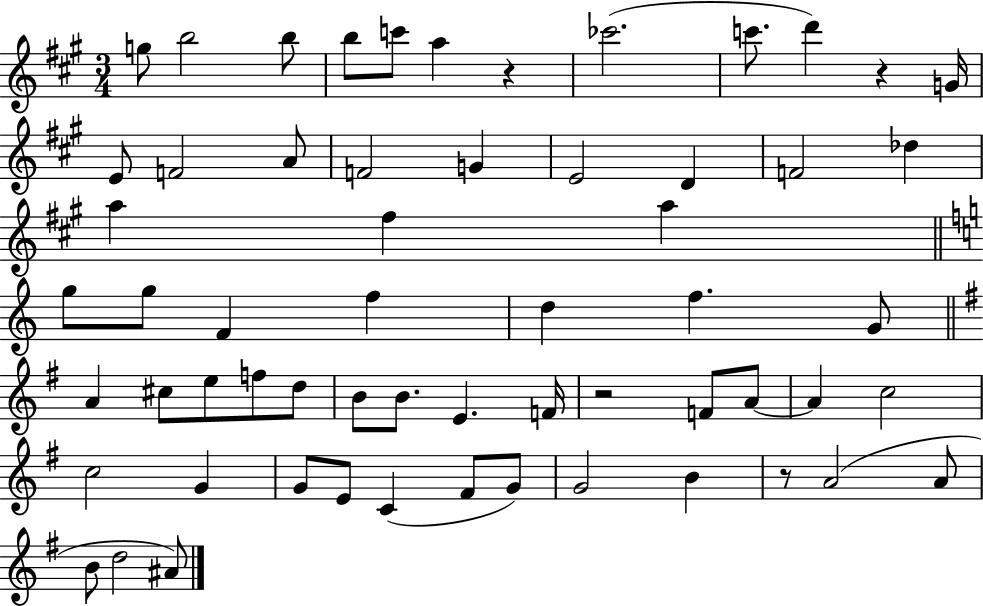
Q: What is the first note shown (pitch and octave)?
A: G5